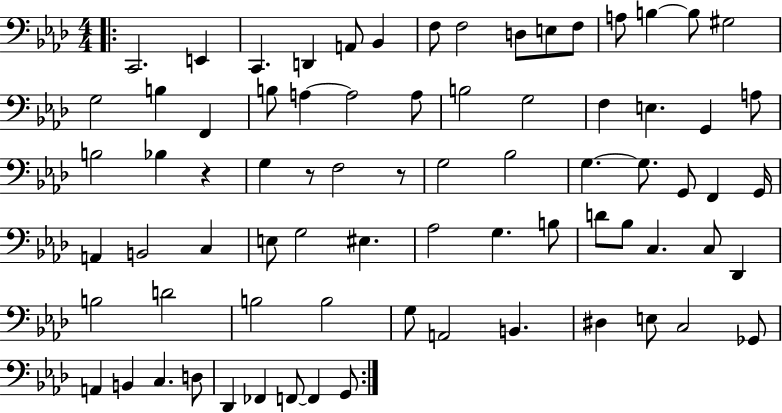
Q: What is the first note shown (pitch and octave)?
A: C2